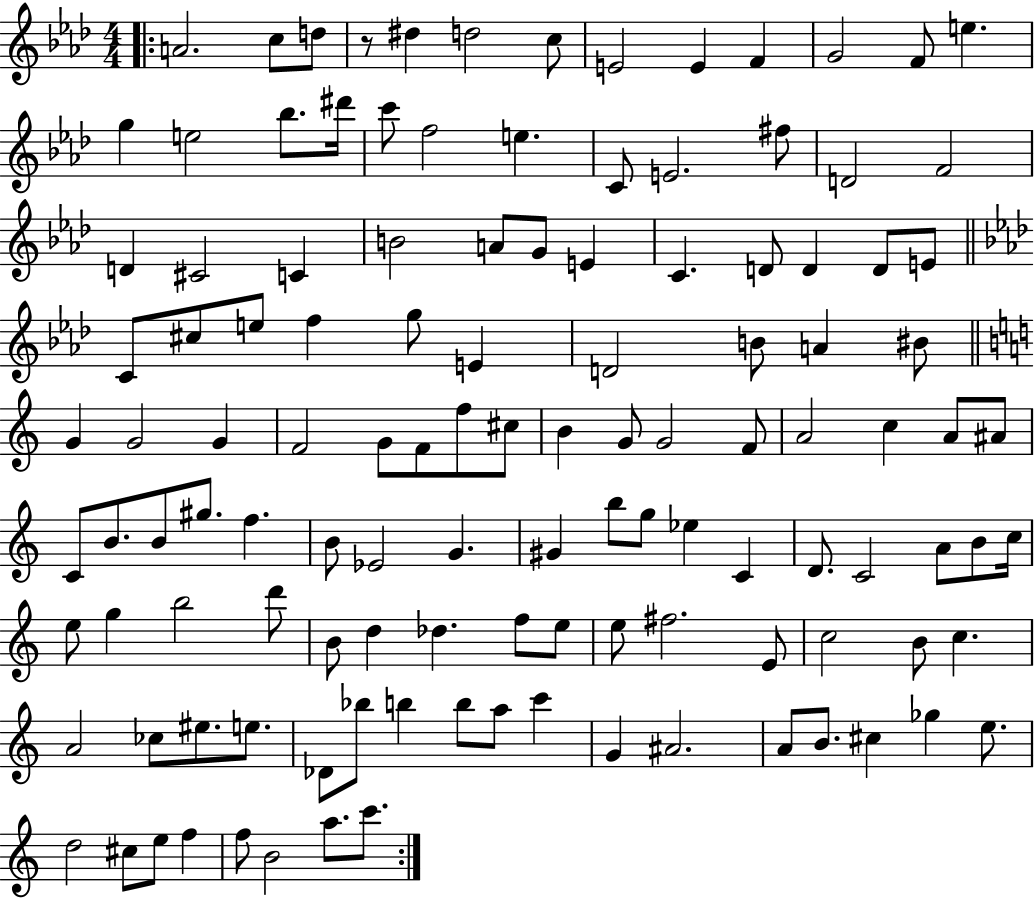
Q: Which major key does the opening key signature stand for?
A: Ab major